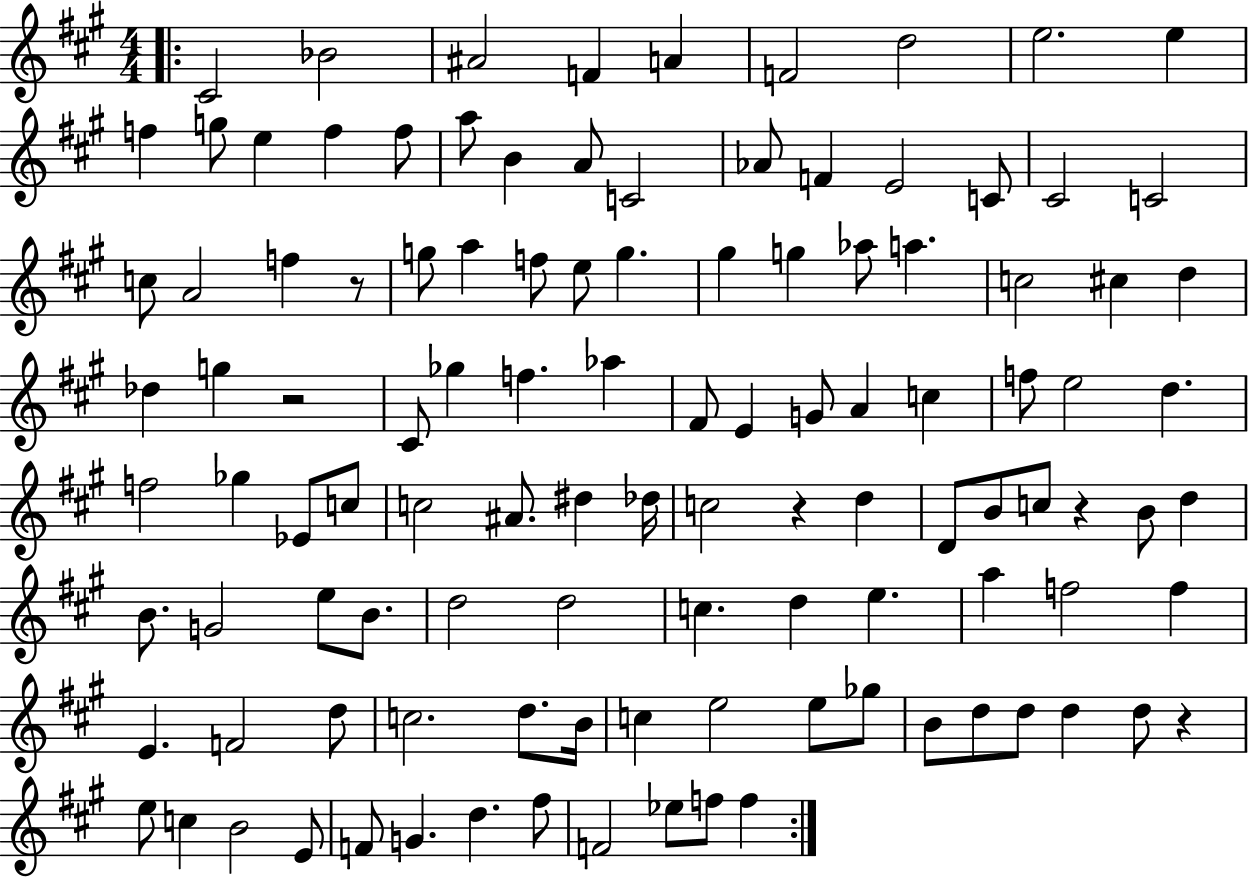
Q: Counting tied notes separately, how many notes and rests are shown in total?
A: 112